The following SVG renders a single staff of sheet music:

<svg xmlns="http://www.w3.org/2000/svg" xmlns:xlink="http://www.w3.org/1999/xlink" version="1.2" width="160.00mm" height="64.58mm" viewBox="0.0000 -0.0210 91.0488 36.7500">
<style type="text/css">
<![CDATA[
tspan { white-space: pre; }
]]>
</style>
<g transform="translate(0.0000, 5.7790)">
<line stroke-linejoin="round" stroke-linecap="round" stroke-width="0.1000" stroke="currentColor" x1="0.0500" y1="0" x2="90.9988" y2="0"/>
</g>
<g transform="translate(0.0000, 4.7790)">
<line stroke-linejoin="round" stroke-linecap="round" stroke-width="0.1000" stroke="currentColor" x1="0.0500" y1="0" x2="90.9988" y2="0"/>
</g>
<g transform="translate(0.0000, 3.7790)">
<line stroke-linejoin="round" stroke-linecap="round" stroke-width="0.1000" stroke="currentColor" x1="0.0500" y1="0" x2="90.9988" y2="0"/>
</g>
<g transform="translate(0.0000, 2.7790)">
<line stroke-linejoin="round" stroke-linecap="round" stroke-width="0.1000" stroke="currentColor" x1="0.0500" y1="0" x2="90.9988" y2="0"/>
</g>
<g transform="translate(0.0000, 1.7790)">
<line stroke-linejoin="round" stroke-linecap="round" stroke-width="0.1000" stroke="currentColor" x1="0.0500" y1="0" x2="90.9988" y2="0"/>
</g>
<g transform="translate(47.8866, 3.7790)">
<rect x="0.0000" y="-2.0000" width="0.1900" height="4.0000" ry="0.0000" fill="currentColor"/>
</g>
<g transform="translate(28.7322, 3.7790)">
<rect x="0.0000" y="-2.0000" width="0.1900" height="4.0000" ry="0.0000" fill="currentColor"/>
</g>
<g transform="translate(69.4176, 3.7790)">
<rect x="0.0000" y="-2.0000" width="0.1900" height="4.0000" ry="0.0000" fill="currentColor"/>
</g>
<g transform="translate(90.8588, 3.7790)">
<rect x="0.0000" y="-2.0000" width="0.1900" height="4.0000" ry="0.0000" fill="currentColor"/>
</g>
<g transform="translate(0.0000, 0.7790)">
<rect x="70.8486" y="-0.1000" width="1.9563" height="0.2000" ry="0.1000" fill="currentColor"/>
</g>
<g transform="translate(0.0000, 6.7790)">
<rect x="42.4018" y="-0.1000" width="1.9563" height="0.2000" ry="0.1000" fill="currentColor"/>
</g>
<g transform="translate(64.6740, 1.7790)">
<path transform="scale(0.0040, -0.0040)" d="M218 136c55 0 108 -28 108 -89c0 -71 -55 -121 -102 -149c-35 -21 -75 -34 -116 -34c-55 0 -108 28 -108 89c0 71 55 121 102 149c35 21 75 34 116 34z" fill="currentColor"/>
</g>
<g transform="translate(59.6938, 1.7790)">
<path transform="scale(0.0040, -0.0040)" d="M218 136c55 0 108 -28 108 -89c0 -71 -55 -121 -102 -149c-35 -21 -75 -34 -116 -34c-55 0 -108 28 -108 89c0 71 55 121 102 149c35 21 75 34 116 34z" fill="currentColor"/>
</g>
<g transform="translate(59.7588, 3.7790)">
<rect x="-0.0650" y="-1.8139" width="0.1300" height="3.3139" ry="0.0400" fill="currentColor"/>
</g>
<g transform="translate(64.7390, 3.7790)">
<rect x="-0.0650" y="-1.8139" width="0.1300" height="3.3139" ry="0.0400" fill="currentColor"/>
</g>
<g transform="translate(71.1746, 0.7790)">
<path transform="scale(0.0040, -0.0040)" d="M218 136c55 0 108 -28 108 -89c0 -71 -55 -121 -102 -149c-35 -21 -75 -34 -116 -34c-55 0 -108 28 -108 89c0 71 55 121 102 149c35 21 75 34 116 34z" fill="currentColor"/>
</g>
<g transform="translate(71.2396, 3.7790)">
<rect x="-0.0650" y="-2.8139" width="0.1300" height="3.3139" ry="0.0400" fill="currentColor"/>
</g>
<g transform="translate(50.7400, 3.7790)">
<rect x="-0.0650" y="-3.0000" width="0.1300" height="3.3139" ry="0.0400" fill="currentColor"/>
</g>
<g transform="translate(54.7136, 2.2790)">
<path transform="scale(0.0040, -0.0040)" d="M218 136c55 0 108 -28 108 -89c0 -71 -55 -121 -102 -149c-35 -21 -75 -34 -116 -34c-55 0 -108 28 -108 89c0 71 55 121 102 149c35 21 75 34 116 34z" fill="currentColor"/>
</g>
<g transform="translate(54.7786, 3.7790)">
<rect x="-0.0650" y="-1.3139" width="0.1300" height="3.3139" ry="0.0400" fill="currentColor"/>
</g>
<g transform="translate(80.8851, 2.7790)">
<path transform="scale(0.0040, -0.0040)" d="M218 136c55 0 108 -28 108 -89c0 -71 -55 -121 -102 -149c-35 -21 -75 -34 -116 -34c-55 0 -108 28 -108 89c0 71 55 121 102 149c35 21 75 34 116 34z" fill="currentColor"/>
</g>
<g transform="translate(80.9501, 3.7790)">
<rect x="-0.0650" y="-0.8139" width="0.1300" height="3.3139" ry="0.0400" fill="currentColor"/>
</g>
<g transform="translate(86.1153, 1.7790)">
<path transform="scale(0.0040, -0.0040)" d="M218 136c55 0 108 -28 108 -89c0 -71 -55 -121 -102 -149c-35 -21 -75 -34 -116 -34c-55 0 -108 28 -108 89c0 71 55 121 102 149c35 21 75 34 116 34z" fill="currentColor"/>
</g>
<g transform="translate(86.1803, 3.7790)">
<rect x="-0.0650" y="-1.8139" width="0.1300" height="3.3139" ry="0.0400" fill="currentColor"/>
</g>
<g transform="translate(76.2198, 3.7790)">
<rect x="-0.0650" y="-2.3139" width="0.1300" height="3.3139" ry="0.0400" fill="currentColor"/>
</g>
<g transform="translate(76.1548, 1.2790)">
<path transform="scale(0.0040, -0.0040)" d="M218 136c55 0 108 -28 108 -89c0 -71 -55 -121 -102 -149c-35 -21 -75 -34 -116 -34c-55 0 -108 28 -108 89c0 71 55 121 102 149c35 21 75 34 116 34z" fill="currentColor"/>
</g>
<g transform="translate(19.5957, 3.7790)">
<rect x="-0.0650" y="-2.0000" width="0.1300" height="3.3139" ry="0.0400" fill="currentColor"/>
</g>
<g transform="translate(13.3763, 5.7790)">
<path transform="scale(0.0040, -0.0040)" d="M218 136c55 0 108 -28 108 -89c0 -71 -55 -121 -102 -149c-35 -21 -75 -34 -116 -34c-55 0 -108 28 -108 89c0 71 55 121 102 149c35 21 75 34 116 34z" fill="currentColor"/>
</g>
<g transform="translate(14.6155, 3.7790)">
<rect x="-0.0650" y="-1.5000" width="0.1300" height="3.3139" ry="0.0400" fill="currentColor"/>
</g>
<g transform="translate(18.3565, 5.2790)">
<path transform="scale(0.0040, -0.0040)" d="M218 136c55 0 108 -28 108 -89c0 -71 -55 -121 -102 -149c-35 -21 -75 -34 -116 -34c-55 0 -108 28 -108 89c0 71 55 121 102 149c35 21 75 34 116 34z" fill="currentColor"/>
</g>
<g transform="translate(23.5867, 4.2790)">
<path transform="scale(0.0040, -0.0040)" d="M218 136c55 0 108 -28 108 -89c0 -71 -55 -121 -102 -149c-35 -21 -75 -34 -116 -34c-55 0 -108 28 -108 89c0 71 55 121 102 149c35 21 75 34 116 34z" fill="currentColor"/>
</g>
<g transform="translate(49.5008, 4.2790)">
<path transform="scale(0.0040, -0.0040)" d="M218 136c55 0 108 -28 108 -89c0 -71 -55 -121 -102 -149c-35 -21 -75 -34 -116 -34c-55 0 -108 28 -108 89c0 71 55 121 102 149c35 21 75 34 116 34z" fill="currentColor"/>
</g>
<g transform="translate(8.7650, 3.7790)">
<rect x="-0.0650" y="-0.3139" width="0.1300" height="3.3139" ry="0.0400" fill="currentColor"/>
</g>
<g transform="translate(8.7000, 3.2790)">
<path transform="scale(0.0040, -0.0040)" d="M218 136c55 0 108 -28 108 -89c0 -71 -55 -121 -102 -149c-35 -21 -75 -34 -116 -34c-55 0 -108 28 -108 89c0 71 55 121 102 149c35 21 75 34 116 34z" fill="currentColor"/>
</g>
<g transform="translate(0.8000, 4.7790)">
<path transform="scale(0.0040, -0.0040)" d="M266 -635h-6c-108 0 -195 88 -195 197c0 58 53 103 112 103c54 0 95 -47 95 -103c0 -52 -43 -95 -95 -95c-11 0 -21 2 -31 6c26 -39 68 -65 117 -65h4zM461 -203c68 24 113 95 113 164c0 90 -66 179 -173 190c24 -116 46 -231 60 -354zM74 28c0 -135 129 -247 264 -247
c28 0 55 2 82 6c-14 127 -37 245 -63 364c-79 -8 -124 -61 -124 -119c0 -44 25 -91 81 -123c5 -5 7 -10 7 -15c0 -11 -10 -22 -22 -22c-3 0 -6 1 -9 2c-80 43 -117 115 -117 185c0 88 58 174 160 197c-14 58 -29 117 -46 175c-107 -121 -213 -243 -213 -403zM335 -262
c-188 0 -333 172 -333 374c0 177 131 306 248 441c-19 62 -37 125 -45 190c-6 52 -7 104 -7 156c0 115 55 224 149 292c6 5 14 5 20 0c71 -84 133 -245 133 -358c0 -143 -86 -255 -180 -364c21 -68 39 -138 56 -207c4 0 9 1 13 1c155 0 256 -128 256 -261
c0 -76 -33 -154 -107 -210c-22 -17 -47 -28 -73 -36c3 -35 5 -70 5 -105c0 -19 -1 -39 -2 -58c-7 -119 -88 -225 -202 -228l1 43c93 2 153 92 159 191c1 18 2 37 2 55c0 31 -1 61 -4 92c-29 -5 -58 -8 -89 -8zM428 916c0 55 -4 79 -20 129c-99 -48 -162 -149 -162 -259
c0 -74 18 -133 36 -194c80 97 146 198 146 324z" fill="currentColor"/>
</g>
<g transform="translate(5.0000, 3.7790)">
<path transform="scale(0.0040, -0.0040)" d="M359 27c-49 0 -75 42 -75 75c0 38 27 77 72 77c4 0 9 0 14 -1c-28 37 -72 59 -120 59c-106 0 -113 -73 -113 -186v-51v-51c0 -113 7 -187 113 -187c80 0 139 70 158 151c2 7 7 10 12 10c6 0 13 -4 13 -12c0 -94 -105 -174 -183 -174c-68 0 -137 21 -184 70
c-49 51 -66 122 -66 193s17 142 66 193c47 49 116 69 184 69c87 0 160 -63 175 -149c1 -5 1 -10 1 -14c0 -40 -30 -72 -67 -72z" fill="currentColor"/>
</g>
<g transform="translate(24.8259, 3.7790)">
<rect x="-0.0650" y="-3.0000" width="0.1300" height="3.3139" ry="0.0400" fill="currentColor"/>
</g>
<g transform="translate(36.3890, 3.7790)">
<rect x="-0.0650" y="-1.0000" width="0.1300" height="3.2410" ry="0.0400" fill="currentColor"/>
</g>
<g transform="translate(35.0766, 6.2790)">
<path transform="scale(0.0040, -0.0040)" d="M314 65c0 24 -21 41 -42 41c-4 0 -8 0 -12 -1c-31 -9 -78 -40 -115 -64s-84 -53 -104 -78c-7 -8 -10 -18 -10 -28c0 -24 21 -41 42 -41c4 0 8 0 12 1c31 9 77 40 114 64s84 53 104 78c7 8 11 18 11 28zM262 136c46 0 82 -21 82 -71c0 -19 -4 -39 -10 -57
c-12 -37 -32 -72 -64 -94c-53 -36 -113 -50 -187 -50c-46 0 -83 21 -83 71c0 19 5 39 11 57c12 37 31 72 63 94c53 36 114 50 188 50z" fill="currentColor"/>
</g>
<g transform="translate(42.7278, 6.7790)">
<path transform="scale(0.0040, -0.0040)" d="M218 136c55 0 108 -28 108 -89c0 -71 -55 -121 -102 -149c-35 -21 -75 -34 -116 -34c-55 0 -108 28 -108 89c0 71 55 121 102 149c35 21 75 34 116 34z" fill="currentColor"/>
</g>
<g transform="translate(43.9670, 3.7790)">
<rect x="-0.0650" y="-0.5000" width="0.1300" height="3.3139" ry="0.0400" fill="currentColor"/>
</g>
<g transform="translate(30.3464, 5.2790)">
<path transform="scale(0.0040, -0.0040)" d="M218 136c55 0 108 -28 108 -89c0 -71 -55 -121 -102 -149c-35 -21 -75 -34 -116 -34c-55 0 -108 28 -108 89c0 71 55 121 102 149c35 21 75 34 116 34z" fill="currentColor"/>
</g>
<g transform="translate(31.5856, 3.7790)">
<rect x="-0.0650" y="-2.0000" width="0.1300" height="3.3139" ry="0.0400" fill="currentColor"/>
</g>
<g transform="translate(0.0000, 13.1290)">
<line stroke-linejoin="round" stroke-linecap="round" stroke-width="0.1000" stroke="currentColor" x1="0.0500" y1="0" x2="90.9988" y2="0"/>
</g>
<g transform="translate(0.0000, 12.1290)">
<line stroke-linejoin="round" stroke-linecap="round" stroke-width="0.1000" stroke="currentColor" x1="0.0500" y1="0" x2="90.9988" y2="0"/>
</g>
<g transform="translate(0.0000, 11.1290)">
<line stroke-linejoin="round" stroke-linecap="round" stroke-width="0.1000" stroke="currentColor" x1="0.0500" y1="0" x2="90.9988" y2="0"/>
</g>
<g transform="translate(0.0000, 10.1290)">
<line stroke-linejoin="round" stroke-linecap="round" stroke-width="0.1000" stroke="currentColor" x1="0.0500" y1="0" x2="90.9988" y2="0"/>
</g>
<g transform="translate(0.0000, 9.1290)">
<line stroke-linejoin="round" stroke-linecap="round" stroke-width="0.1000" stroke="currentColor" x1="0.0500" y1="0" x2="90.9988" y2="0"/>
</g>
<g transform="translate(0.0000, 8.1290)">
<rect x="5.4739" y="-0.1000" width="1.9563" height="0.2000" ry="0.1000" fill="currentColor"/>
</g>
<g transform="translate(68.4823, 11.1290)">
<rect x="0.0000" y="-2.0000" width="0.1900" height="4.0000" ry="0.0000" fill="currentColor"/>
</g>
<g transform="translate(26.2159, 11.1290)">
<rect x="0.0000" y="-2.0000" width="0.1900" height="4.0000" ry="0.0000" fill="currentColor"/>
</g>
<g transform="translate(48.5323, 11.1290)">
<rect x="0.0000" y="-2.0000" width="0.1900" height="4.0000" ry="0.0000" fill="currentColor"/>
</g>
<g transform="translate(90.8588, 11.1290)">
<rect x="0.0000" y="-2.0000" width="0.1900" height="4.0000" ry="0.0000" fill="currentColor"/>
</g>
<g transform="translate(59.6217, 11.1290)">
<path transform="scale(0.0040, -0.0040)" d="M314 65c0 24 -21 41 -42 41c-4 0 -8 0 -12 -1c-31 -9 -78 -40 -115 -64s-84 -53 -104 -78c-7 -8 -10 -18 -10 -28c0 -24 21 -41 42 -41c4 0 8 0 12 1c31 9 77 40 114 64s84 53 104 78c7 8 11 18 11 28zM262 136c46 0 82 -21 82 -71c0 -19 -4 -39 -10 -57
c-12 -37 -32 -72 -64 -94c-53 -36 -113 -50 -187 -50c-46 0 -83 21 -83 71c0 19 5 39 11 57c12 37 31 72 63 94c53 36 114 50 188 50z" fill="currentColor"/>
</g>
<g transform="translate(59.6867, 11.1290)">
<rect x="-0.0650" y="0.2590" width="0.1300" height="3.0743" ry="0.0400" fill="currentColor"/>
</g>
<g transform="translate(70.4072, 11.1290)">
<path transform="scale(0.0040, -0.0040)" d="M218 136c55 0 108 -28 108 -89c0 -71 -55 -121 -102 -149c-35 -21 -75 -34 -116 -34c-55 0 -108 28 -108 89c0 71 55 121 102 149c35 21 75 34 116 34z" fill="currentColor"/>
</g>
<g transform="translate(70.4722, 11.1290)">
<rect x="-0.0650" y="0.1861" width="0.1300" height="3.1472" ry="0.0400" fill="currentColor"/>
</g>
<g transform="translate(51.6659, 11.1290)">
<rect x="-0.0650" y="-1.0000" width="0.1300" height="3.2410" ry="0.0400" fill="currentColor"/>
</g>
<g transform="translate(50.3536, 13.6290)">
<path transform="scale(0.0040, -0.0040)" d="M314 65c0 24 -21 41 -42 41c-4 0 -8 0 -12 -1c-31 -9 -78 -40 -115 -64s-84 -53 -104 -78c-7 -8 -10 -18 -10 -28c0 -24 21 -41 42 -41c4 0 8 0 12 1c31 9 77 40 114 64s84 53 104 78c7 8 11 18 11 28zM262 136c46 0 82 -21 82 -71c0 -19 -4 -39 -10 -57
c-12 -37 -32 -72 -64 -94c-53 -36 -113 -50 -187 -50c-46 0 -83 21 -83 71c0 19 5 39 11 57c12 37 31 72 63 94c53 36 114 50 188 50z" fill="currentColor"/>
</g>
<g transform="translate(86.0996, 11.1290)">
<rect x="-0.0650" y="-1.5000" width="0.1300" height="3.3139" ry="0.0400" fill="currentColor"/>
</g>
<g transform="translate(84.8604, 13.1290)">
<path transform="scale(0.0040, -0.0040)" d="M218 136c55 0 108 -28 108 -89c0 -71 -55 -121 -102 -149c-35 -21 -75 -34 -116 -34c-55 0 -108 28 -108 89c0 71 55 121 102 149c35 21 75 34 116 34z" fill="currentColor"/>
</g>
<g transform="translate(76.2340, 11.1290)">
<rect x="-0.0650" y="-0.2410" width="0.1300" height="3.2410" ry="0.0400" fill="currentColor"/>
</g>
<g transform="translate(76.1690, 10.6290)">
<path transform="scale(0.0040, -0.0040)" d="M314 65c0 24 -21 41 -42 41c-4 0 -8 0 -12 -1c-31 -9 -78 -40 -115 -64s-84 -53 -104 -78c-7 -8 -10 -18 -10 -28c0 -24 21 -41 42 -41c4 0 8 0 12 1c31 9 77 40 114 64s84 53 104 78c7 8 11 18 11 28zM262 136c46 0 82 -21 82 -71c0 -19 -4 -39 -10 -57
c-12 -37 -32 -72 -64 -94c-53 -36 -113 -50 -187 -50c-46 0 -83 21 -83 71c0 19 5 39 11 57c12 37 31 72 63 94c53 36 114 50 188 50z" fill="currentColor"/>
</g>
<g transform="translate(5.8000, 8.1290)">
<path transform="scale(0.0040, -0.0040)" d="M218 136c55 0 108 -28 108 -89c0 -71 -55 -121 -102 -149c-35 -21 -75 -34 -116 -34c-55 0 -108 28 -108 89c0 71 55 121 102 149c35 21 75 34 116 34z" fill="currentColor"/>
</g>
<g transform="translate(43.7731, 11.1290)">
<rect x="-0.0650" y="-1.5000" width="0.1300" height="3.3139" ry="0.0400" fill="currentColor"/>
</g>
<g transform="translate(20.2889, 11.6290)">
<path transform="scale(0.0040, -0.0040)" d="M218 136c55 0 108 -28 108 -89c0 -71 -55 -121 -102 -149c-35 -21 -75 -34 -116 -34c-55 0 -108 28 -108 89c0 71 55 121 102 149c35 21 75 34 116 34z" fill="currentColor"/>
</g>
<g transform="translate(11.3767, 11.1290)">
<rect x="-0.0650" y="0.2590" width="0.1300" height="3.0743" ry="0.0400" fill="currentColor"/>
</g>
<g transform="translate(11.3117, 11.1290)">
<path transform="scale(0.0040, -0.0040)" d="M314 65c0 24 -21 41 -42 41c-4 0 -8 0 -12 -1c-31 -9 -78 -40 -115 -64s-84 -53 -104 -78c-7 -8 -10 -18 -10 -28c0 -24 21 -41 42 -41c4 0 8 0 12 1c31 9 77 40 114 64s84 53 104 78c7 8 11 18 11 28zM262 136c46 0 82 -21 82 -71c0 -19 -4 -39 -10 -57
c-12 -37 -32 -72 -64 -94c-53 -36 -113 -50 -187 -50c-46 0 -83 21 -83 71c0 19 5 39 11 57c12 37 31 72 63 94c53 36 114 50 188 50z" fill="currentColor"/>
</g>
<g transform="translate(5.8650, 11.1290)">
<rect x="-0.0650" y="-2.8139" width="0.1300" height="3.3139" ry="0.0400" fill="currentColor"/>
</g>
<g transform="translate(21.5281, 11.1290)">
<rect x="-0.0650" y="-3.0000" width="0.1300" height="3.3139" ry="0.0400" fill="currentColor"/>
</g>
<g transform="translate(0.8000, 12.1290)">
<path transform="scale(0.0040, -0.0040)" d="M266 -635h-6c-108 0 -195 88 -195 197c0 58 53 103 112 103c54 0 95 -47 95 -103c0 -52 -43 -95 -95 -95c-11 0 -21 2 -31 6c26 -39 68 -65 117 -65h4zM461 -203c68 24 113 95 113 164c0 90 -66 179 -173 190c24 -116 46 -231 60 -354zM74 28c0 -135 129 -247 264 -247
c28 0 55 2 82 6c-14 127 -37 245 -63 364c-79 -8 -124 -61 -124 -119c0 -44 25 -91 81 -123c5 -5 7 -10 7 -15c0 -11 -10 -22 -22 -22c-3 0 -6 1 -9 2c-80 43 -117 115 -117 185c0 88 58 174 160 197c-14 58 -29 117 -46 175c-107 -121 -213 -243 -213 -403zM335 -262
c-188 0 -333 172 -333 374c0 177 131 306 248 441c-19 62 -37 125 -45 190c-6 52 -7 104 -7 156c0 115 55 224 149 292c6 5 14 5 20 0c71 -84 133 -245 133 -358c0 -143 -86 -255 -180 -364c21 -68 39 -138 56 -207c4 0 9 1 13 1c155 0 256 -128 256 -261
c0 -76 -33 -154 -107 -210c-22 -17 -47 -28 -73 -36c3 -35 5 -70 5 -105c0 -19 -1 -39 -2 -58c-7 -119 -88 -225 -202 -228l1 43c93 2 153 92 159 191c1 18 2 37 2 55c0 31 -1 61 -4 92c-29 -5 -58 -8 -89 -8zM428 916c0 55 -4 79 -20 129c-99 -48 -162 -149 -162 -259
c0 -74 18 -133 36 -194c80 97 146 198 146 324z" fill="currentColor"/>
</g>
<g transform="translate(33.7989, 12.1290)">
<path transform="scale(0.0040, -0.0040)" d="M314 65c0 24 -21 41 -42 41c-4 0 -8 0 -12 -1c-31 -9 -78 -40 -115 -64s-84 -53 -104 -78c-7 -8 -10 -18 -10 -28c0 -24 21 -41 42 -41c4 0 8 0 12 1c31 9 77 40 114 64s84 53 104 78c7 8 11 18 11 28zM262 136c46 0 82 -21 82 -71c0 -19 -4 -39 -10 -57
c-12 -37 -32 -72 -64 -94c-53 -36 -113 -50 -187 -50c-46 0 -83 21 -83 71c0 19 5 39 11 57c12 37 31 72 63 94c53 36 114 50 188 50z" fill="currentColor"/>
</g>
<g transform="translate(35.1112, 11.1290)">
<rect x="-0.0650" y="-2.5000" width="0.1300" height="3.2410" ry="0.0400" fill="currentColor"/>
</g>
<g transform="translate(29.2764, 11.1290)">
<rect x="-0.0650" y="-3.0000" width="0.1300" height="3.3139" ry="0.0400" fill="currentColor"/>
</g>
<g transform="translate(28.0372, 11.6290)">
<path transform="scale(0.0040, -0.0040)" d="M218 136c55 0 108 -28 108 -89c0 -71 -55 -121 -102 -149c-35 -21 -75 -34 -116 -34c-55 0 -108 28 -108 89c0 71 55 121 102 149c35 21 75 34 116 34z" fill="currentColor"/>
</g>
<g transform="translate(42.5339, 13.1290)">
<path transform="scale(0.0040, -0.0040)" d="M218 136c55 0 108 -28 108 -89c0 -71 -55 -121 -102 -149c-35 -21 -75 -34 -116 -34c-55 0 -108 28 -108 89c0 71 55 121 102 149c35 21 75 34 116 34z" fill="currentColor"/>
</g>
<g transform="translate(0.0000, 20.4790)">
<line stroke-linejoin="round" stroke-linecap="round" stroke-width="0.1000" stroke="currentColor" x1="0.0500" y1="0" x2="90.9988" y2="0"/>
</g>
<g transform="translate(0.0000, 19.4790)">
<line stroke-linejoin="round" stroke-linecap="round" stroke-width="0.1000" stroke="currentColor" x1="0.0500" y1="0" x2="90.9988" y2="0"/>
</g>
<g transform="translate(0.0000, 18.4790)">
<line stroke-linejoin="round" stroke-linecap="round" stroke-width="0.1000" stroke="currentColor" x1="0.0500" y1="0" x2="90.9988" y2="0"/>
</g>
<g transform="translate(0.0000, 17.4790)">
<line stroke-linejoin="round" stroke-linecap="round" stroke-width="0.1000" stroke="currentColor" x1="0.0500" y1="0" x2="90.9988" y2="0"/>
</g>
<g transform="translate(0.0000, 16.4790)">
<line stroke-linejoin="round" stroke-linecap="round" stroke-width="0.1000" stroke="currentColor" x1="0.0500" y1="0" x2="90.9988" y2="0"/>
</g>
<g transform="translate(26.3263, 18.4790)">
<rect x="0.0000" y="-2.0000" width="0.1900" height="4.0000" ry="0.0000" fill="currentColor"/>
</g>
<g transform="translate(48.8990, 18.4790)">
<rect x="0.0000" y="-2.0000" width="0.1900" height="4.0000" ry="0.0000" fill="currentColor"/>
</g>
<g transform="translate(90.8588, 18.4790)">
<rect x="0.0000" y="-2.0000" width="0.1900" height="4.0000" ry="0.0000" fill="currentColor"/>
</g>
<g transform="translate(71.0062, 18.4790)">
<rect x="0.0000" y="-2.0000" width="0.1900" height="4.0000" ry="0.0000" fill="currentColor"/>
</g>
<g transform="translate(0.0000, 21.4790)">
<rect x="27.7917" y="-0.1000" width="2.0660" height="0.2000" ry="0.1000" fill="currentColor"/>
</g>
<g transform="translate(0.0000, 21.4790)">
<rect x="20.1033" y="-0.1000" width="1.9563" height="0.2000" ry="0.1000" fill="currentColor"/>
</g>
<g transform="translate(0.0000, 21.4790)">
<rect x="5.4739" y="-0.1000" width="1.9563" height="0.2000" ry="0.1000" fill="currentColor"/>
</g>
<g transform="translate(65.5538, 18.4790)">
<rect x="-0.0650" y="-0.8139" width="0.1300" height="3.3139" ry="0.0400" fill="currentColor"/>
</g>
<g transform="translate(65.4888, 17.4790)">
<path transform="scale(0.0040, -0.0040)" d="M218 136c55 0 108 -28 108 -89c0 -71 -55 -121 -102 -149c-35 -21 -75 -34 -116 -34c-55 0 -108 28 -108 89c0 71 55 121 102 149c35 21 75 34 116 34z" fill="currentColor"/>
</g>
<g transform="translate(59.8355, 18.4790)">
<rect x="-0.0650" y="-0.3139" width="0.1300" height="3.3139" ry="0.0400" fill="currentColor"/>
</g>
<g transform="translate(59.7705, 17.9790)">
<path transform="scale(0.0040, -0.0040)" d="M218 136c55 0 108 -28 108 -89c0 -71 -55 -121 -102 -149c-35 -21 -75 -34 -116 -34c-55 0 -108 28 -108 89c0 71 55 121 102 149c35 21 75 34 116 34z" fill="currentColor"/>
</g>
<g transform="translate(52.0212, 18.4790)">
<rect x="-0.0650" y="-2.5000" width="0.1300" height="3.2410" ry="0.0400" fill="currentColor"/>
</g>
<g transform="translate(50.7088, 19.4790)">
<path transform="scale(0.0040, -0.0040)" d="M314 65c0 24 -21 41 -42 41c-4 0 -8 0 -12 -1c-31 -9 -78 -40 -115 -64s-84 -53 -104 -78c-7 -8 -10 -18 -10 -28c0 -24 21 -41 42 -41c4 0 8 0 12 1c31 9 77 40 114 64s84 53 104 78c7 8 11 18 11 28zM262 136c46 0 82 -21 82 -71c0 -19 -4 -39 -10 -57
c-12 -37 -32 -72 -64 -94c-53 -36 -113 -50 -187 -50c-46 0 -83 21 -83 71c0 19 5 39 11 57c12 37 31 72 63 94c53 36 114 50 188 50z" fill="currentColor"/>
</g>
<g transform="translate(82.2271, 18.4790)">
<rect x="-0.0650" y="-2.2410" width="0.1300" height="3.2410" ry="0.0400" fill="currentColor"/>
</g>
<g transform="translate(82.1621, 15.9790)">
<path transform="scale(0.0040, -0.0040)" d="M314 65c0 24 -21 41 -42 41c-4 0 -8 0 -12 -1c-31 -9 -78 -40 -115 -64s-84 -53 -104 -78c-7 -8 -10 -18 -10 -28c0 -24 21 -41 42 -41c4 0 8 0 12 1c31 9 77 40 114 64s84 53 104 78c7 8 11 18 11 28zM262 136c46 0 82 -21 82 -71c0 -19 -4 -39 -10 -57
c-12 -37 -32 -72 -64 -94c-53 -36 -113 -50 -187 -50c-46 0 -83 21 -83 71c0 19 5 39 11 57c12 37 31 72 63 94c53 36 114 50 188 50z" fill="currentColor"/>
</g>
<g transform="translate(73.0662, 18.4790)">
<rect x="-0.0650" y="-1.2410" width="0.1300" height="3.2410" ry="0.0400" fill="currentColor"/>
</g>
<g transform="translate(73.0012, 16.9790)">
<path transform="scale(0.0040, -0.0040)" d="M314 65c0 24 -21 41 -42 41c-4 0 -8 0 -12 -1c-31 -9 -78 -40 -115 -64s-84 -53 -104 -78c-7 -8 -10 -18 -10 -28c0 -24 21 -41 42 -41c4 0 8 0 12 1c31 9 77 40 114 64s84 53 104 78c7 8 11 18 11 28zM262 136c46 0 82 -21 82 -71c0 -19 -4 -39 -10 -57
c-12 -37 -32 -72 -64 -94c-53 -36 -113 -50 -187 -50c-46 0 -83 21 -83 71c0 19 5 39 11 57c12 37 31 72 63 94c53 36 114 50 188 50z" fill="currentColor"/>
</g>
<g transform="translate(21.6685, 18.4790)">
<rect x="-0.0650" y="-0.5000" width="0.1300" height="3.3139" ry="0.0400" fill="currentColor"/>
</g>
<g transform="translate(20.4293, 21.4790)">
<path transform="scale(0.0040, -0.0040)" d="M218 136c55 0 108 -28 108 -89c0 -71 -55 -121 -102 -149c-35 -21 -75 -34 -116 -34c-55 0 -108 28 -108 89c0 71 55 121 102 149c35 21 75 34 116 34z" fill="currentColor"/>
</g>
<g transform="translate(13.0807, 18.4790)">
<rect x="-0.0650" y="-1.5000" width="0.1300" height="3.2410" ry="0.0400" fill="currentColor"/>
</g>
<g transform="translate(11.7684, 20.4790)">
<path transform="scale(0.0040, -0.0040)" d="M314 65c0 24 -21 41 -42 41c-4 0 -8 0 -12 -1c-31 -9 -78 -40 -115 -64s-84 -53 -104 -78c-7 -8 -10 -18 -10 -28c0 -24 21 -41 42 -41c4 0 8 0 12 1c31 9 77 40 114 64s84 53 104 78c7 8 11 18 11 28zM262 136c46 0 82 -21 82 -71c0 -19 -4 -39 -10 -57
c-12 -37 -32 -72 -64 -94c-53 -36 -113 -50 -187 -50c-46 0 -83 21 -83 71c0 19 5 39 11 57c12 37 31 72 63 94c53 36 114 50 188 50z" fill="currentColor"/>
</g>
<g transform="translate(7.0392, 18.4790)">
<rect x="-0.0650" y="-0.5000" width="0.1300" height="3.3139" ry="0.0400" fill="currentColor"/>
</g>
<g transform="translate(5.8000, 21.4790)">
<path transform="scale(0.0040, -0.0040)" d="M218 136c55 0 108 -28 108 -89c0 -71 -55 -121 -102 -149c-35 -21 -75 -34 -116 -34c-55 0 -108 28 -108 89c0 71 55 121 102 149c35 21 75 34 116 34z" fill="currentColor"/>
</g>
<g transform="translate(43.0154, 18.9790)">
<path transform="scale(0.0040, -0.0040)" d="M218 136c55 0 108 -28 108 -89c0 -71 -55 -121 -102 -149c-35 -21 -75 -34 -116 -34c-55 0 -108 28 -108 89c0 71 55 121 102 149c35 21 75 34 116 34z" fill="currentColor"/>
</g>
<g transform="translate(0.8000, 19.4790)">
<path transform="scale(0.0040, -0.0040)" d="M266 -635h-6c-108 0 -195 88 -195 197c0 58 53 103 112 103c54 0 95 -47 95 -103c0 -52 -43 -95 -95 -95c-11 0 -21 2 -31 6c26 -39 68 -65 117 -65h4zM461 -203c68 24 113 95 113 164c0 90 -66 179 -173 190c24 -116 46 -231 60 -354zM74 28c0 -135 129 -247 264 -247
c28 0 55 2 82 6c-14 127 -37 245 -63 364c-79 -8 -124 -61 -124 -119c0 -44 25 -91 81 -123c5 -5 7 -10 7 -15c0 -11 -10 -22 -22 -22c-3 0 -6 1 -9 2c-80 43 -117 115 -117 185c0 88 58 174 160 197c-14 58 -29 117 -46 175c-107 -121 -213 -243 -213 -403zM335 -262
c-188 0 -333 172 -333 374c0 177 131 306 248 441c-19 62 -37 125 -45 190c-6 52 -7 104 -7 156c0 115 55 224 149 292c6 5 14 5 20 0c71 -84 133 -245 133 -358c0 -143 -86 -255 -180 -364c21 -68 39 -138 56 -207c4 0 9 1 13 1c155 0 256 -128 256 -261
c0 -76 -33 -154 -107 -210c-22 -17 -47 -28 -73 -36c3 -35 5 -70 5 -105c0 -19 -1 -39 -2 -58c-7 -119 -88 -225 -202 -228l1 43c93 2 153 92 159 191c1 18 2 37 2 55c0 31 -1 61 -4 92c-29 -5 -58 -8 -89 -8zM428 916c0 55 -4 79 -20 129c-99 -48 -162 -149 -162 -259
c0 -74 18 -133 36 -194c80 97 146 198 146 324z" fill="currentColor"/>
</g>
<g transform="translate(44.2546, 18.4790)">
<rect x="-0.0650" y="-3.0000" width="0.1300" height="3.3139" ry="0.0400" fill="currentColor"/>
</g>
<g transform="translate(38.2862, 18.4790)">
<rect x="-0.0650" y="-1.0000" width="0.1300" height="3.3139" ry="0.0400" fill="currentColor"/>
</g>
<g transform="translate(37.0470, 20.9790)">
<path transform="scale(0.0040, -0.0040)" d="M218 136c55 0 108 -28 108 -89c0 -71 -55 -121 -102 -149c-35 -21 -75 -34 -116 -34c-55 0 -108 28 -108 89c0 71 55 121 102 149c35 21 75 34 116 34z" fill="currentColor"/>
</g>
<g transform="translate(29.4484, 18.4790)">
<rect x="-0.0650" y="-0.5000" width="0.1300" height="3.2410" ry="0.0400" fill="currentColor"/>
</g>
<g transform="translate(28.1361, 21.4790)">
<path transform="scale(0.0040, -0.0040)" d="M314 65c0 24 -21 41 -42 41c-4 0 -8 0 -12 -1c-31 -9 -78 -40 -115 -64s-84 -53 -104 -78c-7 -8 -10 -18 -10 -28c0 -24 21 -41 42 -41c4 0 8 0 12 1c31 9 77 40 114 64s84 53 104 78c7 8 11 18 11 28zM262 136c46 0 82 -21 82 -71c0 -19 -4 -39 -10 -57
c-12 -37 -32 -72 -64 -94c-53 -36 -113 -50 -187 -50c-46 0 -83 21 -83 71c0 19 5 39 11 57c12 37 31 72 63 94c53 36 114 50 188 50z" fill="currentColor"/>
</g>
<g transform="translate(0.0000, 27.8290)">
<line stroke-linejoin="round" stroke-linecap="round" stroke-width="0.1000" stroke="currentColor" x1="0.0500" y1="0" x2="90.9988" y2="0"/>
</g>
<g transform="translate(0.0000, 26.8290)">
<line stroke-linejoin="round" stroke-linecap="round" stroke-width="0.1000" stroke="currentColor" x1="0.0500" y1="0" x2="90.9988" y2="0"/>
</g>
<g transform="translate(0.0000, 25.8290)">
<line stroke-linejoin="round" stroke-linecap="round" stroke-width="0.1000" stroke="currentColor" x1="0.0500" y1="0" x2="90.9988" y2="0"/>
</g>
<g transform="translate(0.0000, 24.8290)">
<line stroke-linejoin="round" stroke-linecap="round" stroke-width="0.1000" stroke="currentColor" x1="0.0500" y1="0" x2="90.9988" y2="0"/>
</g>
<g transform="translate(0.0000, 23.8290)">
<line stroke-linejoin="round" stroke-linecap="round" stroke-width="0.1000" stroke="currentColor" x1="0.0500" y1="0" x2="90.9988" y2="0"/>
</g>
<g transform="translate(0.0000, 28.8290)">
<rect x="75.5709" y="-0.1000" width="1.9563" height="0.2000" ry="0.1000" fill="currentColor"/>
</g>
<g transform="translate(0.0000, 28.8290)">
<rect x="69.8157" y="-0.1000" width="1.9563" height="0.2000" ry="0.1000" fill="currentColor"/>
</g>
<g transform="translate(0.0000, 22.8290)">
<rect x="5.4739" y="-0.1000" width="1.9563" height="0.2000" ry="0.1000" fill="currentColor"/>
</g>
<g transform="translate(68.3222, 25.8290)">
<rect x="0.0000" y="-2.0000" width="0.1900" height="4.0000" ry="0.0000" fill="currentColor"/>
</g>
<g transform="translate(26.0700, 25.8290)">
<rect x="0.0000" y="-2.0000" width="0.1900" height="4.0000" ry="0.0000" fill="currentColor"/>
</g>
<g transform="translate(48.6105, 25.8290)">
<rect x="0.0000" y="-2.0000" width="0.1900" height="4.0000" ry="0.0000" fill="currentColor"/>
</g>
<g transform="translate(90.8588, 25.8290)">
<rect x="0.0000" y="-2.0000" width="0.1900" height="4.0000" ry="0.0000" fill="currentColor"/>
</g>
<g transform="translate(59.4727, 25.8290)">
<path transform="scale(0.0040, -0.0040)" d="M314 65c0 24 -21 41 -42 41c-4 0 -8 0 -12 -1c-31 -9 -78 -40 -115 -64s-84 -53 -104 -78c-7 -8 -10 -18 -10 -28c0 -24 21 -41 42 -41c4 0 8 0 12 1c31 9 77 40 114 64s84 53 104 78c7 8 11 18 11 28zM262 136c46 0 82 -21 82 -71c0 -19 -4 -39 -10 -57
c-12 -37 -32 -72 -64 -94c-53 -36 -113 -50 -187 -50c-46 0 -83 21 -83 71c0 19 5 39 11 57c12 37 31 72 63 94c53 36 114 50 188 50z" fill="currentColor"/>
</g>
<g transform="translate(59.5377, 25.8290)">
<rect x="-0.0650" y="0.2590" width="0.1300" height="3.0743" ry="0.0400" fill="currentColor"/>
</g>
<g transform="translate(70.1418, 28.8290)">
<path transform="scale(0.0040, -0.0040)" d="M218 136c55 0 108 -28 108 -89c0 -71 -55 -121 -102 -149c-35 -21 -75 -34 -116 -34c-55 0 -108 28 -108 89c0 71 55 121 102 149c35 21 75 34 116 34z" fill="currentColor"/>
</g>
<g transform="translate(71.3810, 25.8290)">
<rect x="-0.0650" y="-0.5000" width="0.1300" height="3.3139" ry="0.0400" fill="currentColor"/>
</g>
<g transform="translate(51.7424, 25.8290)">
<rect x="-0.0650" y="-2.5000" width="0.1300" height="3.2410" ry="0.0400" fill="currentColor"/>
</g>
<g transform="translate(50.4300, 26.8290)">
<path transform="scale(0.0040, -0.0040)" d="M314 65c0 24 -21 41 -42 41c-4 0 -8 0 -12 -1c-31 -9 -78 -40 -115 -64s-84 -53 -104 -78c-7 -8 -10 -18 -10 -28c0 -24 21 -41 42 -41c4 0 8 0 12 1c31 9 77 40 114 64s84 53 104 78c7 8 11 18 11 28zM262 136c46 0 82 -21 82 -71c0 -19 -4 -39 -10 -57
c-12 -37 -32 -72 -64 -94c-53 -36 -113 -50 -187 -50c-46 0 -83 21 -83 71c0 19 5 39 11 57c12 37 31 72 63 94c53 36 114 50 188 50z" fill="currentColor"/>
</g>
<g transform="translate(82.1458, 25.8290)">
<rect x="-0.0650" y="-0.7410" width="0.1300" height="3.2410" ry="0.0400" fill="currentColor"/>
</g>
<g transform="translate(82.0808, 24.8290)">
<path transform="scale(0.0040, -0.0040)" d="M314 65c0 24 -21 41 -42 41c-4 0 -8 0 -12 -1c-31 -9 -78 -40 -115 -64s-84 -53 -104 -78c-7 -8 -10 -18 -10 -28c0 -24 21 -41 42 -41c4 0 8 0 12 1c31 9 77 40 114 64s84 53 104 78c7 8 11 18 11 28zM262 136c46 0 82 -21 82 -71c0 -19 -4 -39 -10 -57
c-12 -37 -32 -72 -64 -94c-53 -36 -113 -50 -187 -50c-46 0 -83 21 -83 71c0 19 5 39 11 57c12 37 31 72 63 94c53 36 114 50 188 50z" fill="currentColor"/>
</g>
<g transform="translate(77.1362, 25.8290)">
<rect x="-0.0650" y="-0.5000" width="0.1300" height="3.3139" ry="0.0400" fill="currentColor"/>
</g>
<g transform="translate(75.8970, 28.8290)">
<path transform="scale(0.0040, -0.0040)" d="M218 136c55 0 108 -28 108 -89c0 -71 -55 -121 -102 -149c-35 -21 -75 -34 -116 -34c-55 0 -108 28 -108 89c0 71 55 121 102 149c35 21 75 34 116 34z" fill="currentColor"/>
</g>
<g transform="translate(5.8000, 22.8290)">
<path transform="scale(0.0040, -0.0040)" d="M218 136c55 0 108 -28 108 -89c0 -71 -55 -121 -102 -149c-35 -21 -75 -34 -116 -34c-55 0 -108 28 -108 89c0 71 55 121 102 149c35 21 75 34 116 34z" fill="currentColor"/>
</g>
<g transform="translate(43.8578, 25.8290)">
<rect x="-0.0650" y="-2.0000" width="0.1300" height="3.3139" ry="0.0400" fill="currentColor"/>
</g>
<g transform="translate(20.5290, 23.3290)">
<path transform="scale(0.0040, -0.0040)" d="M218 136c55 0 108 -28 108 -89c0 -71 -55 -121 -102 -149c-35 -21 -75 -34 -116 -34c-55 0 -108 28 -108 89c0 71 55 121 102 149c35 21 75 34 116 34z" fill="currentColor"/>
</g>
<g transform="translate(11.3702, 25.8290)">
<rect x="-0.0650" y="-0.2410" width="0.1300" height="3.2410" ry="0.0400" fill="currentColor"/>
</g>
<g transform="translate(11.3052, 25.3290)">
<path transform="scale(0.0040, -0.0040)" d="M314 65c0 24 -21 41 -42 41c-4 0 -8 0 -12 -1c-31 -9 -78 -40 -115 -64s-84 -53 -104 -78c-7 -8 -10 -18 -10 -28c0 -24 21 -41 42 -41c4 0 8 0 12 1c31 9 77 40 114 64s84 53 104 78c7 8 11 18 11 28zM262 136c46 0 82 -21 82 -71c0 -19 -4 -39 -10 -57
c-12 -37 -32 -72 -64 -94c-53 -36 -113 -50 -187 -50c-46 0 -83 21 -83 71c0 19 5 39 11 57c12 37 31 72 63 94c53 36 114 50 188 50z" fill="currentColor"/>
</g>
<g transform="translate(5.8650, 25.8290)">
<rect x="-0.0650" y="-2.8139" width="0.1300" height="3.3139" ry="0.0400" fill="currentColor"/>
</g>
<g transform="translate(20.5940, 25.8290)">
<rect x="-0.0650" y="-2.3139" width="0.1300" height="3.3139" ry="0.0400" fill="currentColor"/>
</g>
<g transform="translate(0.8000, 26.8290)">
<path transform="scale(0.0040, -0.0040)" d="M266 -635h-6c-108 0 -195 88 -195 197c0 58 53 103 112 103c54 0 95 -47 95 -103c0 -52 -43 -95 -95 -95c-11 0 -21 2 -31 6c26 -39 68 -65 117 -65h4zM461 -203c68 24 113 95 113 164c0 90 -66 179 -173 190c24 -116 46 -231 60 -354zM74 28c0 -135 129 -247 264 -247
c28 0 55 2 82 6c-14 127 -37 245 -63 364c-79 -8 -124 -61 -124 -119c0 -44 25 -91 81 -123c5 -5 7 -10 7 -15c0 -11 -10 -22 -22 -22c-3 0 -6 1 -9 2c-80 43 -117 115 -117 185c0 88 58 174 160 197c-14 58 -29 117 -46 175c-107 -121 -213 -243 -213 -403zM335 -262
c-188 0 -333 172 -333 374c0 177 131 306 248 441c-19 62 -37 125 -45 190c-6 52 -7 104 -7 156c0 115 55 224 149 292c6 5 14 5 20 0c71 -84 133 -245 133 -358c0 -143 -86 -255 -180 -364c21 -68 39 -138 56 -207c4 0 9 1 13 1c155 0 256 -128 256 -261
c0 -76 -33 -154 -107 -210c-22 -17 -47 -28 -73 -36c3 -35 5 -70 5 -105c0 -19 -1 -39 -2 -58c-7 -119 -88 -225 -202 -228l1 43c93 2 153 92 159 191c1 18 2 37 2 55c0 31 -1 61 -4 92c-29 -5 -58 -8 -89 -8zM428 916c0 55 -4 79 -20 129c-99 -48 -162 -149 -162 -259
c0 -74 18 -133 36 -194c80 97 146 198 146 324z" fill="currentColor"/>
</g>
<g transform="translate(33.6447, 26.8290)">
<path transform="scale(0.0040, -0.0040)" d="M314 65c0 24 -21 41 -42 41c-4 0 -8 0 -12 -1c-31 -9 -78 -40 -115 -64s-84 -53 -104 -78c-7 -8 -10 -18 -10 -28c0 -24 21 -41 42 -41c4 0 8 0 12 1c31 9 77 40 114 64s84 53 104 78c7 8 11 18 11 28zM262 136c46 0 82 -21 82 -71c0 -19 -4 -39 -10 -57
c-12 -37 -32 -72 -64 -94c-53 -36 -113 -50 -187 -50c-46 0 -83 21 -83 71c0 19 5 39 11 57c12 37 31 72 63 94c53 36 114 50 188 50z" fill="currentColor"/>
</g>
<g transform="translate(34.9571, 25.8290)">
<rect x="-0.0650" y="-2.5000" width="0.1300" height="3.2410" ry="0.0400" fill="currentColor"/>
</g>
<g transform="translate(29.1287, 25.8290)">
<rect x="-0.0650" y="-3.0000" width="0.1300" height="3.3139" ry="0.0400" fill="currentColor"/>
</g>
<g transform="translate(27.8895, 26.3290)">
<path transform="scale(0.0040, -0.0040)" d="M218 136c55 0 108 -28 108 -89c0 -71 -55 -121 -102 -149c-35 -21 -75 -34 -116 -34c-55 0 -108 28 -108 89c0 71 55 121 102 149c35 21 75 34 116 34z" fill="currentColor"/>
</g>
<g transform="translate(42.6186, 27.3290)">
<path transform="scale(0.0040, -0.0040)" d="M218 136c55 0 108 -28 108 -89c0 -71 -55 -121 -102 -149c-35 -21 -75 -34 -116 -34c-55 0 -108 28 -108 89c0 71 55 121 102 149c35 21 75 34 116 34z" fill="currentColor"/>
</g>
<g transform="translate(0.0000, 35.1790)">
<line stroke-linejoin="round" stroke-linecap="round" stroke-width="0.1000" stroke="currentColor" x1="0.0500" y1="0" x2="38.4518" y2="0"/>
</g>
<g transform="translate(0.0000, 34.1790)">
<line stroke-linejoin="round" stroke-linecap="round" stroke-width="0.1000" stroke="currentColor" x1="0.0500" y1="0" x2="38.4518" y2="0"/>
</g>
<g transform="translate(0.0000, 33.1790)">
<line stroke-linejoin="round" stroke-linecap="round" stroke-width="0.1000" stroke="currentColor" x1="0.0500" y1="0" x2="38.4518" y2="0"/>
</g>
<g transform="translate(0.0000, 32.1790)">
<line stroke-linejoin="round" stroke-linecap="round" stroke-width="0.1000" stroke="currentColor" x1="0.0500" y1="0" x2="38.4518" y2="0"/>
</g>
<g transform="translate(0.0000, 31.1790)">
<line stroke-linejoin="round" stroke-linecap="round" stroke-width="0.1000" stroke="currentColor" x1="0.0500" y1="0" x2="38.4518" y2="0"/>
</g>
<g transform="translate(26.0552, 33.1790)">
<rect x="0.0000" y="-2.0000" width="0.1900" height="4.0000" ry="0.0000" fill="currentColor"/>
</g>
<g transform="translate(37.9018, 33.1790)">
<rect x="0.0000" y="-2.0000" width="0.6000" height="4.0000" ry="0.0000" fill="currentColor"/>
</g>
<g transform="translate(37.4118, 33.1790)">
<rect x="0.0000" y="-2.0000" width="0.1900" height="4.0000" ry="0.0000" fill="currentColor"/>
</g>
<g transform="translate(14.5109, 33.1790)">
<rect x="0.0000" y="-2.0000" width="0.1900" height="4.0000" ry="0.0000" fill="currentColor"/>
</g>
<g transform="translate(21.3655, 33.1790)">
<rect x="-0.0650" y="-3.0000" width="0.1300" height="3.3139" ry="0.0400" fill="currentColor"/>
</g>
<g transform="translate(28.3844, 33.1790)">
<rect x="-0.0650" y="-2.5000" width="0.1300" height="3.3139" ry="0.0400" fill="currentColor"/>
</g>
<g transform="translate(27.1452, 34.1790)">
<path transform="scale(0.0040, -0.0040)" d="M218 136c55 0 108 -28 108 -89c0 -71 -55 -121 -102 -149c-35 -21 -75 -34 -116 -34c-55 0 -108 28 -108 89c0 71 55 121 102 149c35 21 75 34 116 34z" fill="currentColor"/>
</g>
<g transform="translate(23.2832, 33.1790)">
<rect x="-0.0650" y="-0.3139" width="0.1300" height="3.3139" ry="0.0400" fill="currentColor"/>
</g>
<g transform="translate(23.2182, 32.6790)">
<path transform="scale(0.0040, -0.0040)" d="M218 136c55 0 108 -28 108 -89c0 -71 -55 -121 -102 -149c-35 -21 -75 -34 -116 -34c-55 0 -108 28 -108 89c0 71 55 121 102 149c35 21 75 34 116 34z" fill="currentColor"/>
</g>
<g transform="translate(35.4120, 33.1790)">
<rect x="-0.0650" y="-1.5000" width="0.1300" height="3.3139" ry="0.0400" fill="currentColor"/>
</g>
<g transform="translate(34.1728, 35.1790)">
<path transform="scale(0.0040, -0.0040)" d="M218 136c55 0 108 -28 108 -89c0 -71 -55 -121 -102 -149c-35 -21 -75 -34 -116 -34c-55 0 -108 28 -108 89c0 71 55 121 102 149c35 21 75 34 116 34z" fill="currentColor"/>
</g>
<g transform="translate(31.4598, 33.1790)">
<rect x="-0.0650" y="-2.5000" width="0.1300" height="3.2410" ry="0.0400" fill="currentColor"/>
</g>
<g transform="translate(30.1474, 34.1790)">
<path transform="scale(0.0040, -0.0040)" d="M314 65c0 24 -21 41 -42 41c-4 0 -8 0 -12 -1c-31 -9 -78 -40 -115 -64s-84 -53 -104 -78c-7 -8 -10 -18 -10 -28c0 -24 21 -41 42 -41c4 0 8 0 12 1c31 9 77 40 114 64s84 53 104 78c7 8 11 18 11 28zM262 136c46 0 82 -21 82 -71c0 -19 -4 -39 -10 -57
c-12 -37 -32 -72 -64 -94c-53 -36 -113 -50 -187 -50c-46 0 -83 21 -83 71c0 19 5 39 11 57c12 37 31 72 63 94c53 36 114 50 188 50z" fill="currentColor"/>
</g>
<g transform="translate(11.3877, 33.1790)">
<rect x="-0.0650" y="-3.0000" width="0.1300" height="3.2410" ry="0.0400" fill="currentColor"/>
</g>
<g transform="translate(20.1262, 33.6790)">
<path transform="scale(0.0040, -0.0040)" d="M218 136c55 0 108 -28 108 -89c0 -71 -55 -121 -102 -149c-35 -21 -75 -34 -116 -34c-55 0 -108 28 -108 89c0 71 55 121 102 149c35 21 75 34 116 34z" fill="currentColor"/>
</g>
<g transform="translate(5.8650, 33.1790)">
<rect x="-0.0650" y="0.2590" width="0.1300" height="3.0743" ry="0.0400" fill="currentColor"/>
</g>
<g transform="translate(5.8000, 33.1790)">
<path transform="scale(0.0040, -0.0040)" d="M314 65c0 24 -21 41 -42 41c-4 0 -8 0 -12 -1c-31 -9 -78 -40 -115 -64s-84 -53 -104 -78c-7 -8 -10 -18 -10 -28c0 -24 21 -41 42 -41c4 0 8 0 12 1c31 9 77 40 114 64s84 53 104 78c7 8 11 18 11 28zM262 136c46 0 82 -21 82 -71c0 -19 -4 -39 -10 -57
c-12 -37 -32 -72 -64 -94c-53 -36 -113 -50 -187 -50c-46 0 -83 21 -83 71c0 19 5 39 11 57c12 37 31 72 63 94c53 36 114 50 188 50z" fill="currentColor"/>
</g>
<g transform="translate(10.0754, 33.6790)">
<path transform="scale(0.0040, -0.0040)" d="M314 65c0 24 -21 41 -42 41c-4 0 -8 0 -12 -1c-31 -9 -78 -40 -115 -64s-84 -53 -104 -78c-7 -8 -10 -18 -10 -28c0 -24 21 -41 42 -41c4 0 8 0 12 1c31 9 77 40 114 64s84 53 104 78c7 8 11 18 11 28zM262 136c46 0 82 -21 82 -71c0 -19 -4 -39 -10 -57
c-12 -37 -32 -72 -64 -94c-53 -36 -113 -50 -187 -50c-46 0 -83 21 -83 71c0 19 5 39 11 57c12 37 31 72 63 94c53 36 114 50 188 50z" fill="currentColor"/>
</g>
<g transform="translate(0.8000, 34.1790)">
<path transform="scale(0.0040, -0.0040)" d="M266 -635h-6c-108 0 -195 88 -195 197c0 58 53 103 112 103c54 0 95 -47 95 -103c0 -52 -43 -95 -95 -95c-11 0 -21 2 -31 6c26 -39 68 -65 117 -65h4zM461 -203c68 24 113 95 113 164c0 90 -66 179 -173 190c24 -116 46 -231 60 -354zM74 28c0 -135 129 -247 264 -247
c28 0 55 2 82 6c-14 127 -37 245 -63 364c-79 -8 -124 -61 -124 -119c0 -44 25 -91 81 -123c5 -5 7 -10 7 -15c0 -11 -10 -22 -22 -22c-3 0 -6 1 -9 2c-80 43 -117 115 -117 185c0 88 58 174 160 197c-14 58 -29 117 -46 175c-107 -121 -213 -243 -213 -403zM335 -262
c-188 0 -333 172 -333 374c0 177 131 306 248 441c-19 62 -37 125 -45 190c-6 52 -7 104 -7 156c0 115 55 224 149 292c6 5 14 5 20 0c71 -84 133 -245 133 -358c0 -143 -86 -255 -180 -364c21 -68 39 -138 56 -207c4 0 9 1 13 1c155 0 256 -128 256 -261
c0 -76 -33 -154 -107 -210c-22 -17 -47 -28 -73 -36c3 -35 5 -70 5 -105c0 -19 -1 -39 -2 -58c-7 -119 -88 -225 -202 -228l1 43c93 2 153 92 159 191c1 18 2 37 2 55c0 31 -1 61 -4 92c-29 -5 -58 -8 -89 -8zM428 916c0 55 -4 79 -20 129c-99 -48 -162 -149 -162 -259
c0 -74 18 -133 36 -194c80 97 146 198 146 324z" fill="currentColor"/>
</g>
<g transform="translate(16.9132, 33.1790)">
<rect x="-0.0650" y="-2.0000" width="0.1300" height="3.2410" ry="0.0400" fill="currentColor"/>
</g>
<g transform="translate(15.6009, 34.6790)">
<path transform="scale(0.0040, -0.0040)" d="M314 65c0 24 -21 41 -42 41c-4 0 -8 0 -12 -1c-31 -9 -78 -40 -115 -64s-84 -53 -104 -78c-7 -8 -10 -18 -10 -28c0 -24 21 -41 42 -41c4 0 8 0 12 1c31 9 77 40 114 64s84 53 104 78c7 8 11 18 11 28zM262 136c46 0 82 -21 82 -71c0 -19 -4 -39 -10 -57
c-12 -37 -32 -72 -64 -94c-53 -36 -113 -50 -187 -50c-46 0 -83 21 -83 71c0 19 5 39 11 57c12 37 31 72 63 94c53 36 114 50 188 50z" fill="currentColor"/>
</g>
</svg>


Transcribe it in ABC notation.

X:1
T:
M:C
L:1/8
K:C
c2 E2 F2 A2 | F2 D4 C2 | A2 e2 f2 f2 | a2 g2 d2 f2 |
a2 B4 A2 | A2 G4 E2 | D4 B4 | B2 c4 E2 |
C2 E4 C2 | C4 D2 A2 | G4 c2 d2 | e4 g4 |
a2 c4 g2 | A2 G4 F2 | G4 B4 | C2 C2 d4 |
B4 A4 | F4 A2 c2 | G2 G4 E2 |]